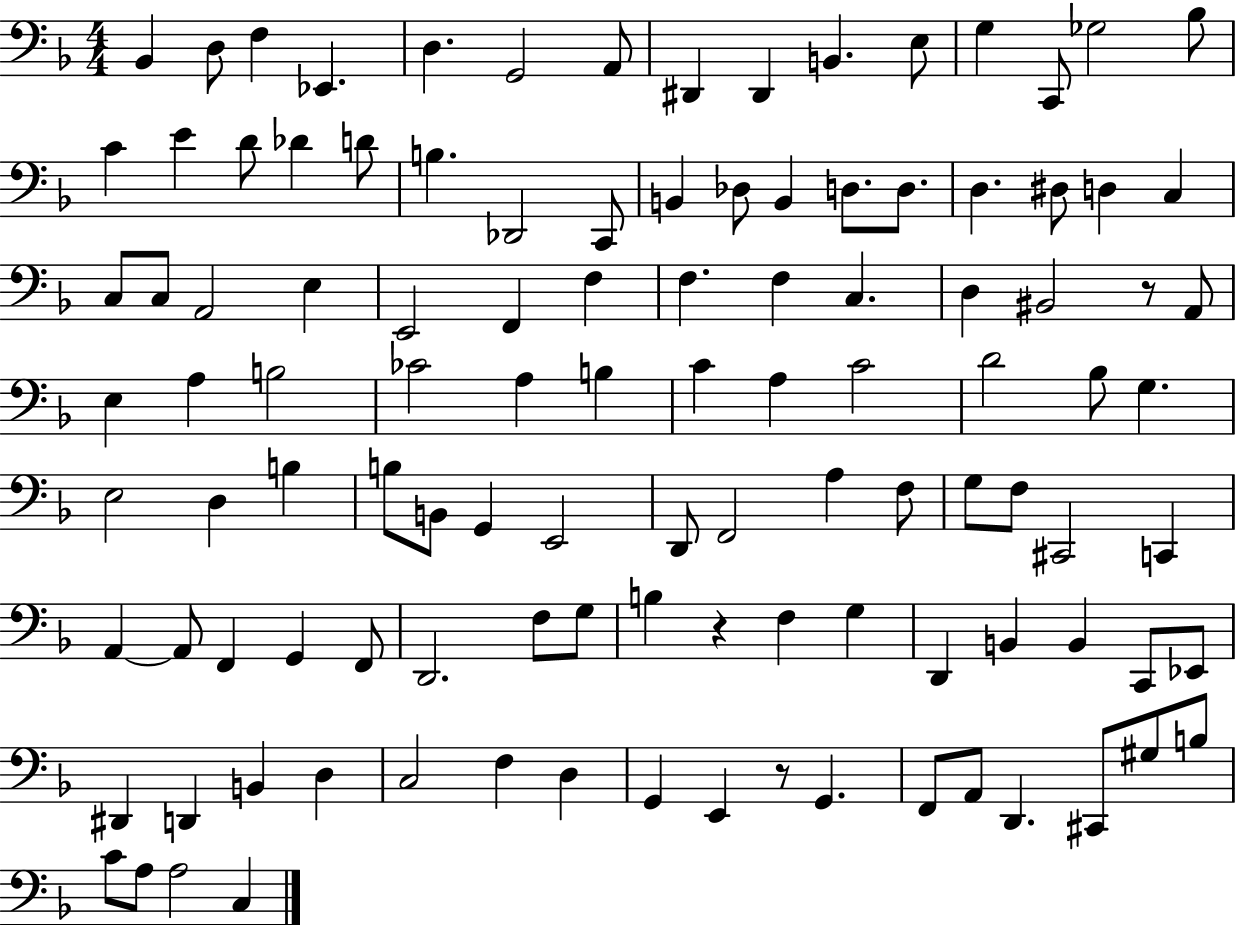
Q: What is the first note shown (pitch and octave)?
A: Bb2